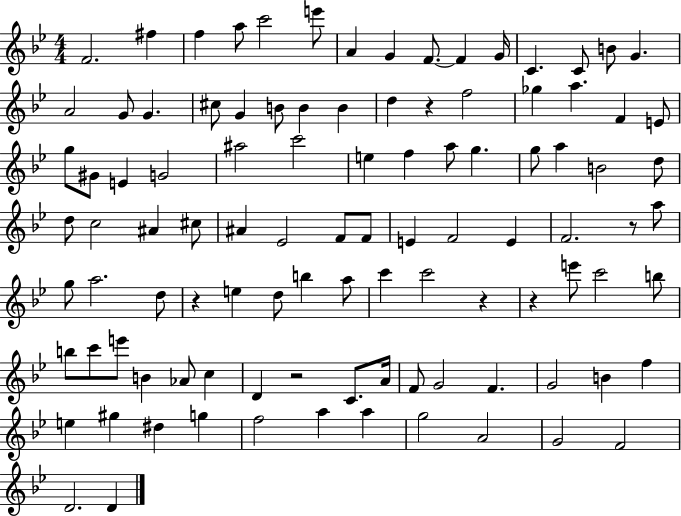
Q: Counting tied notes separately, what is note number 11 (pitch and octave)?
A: G4